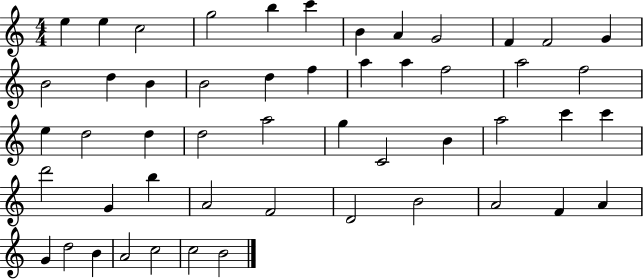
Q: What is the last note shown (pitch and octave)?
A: B4